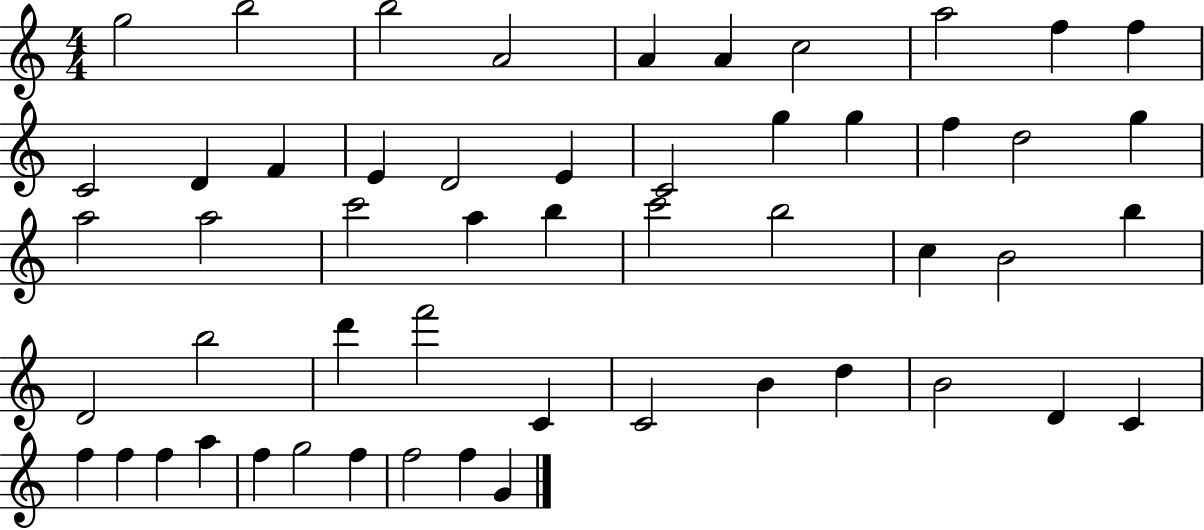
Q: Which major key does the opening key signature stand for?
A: C major